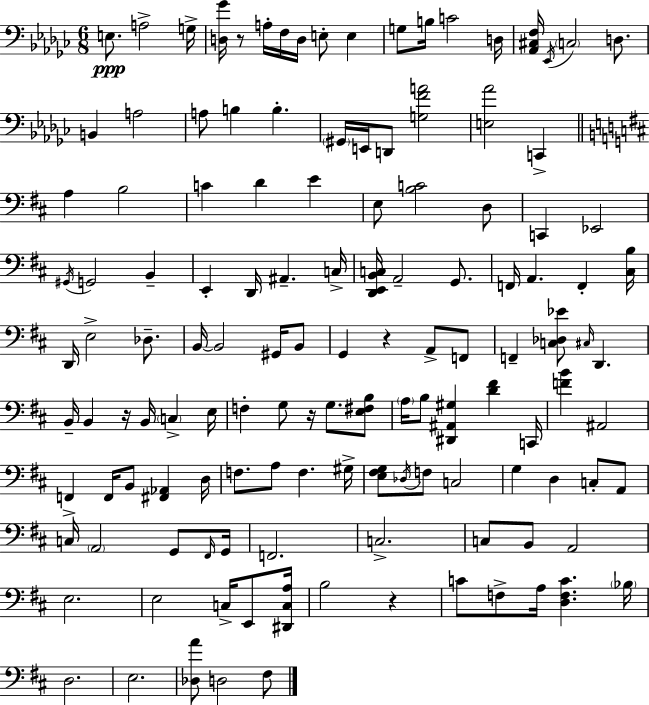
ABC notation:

X:1
T:
M:6/8
L:1/8
K:Ebm clef=bass
!ppp!=E,3/2 !accent!=A,4 !accent!=G,/2 | [=D,G]/2 z .=A,/2 F,/2 =D,/2 .=E, =E,2 | =G, =B,/2 =C4 =D,/2 | [A,,^C,F,]/2 {/E,,/2} =C,4 =D,3/2 |
=B,,2 =A,4 | =A, =B,2 .=B,3 | ^G,,/2 =E,,/2 =D,, [=G,F=A]4 | [=E,A]4 !accent!=C,,2 ||
K:D clef=bass
A,2 B,4 | =C2 D2 E2 | E, [B,=C]4 D, | =C,,2 _E,,4 |
{/^G,,/2} =G,,4 !tenuto!B,,2 | .E,,2 D,,/2 !tenuto!^A,,3 !accent!=C,/2 | [D,,E,,B,,=C,]/2 !tenuto!A,,4 G,,3/2 | =F,,/2 A,,3 .=F,,2 [C,B,]/2 |
D,,/2 !accent!E,4 !tenuto!_D,3/2 | B,,/2- B,,4 ^G,,/2 B,, | G,,2 z2 !accent!A,, =F,, | !tenuto!=F,,2 [=C,_D,_E] {^C,/2} =D,,3 |
!tenuto!B,,/2 B,,2 z/2 B,,/2 !accent!=C,2 E,/2 | .=F,2 G, z/2 G,3/2 [E,^F,B,] | A,/2 B, [^D,,^A,,^G,]2 [=DF]2 =C,,/2 | [=FB]2 ^A,,4 |
!accent!=F,,2 =F,,/2 B,, [^F,,_A,,]2 D,/2 | =F,3/2 A, =F,3 !accent!^G,/2 | [E,F,G,] {/_D,/2} =F, =C,4 | G,2 D,2 .=C, A,, |
=C,/2 A,,4 G,, {F,,/2} G,,/2 | =F,,6 | !accent!=C,6 | =C, B,, A,,4 |
E,6 | E,4 !accent!=C,/2 E,, [^D,,=C,A,]/2 | B,4 z2 | =C !accent!=F, A,/2 [D,=F,=C]3 _B,/2 |
D,6 | E,6 | [_D,A] =D,4 F, |]